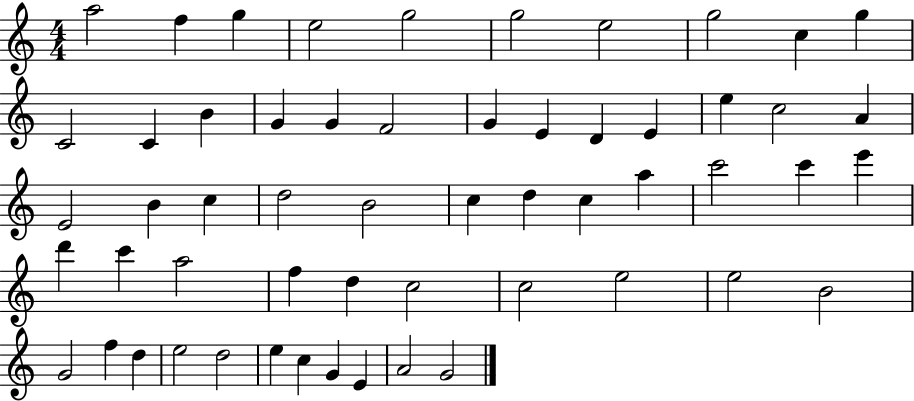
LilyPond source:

{
  \clef treble
  \numericTimeSignature
  \time 4/4
  \key c \major
  a''2 f''4 g''4 | e''2 g''2 | g''2 e''2 | g''2 c''4 g''4 | \break c'2 c'4 b'4 | g'4 g'4 f'2 | g'4 e'4 d'4 e'4 | e''4 c''2 a'4 | \break e'2 b'4 c''4 | d''2 b'2 | c''4 d''4 c''4 a''4 | c'''2 c'''4 e'''4 | \break d'''4 c'''4 a''2 | f''4 d''4 c''2 | c''2 e''2 | e''2 b'2 | \break g'2 f''4 d''4 | e''2 d''2 | e''4 c''4 g'4 e'4 | a'2 g'2 | \break \bar "|."
}